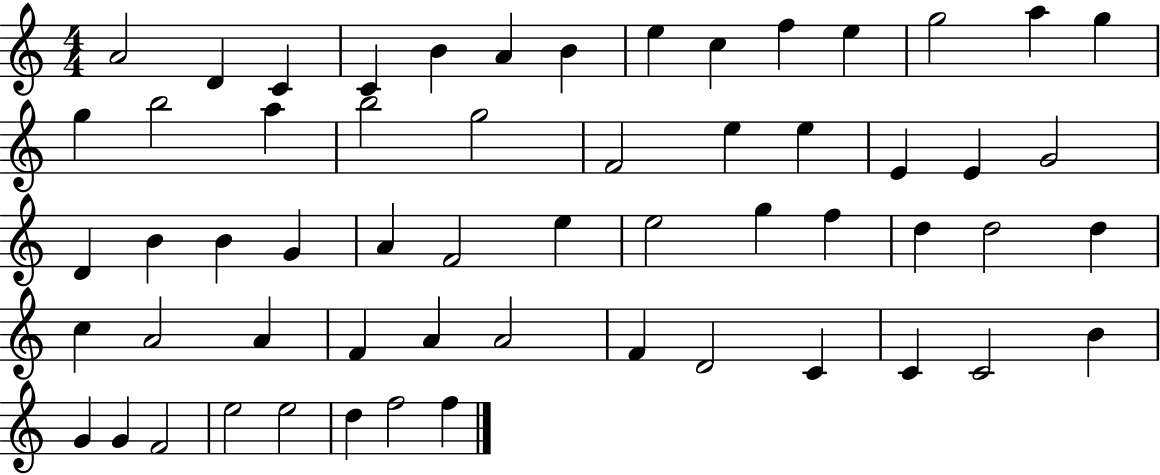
X:1
T:
M:4/4
L:1/8
K:C
A4 D2 C2 | C2 B2 A2 B2 | e2 c2 f2 e2 | g4 a2 g2 |
g2 b4 a2 | b4 g4 | F4 e2 e2 | E2 E2 G4 |
D2 B2 B2 G2 | A2 F4 e2 | e4 g2 f2 | d2 d4 d2 |
c2 A4 A2 | F2 A2 A4 | F2 D4 C2 | C2 C4 B2 |
G2 G2 F4 | e4 e4 | d2 f4 f2 |]